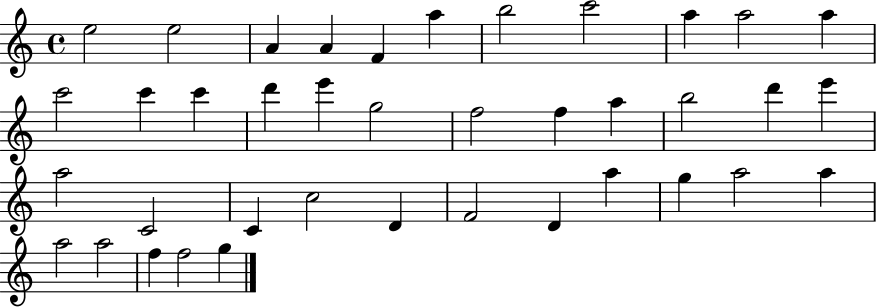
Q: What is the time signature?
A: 4/4